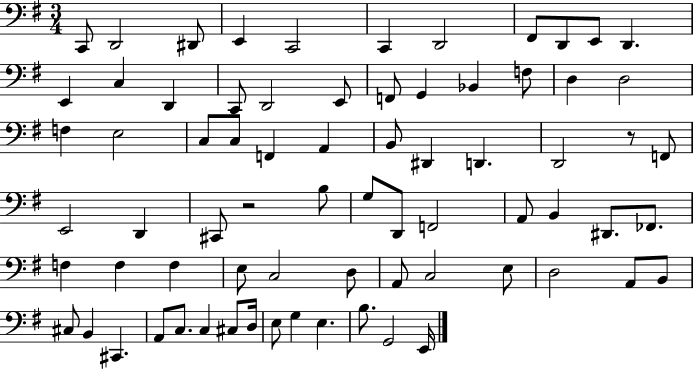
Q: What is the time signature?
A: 3/4